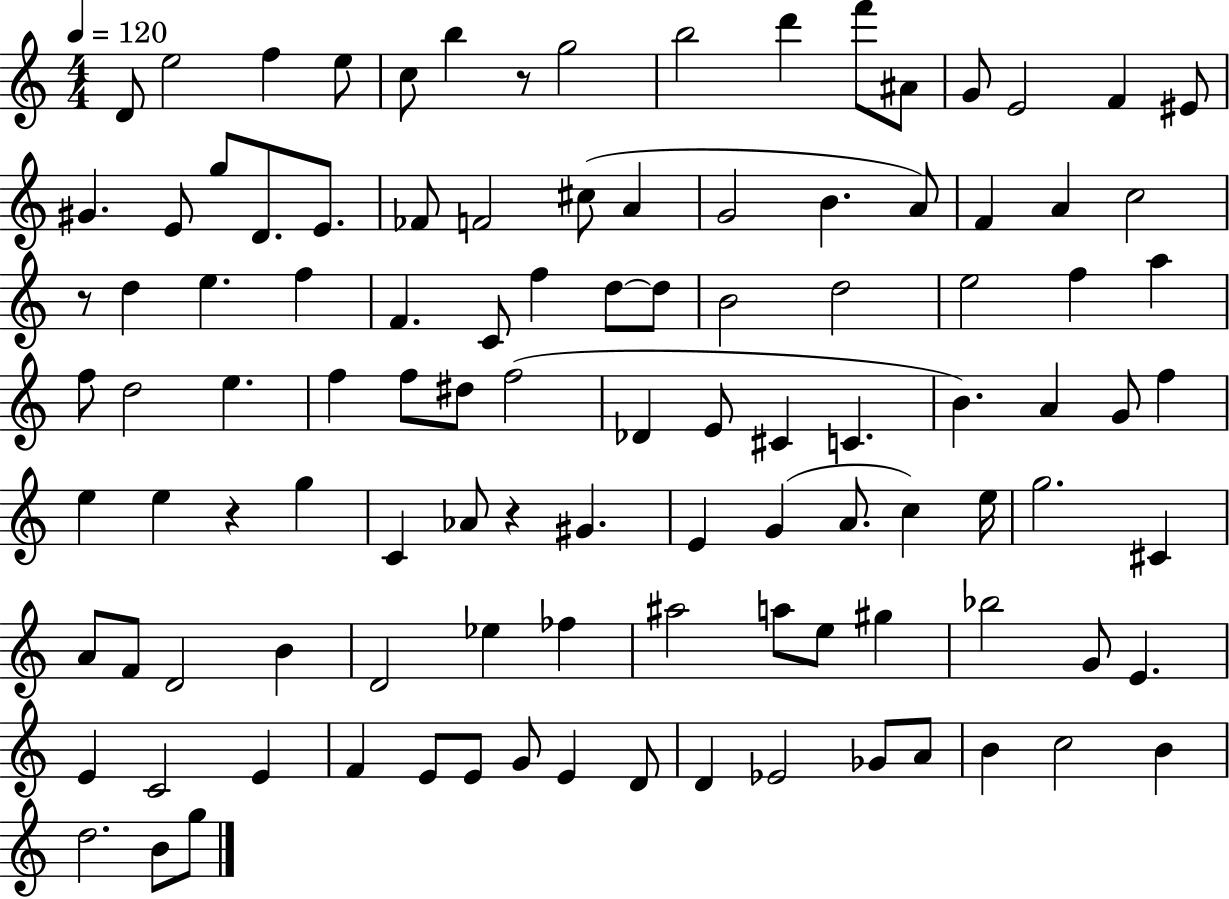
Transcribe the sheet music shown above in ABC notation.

X:1
T:
M:4/4
L:1/8
Q:1/4=120
K:C
D e4 f2 e | c b2 z g4 | b4 d'2 f' ^A | G E4 F2 ^E |
^G3 E =g D3/2 E3/2 | _F =F4 (^c A2 | G4 B3 A) | F2 A2 c4 |
z d2 e3 f2 | F3 C f2 d- d | B4 d4 | e4 f2 a2 |
f d4 e3 | f2 f ^d (f4 | _D2 E ^C2 =C3 | B3) A2 G f2 |
e2 e2 z2 g2 | C2 _A z2 ^G3 | E2 (G2 A3/2 c2) e/2 | g6 ^C2 |
A F D4 B2 | D4 _e2 _f2 | ^a4 =a e ^g2 | _b4 G E3 |
E2 C4 E2 | F2 E E G E2 D | D2 _E4 _G A | B2 c4 B2 |
d6 B g |]